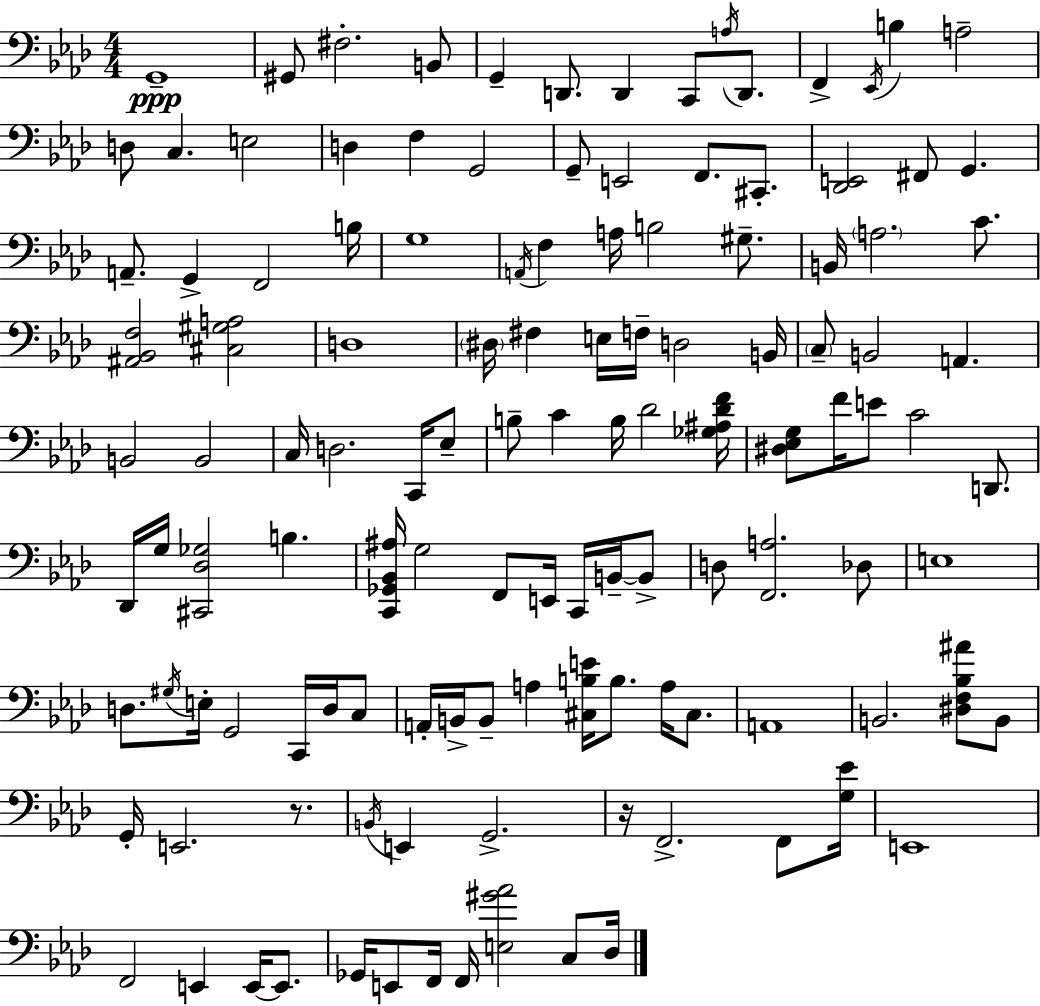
G2/w G#2/e F#3/h. B2/e G2/q D2/e. D2/q C2/e {A3/s} D2/e. F2/q {Eb2/s} B3/q A3/h D3/e C3/q. E3/h D3/q F3/q G2/h G2/e E2/h F2/e. C#2/e. [Db2,E2]/h F#2/e G2/q. A2/e. G2/q F2/h B3/s G3/w {A2/s} F3/q A3/s B3/h G#3/e. B2/s A3/h. C4/e. [A#2,Bb2,F3]/h [C#3,G#3,A3]/h D3/w D#3/s F#3/q E3/s F3/s D3/h B2/s C3/e B2/h A2/q. B2/h B2/h C3/s D3/h. C2/s Eb3/e B3/e C4/q B3/s Db4/h [Gb3,A#3,Db4,F4]/s [D#3,Eb3,G3]/e F4/s E4/e C4/h D2/e. Db2/s G3/s [C#2,Db3,Gb3]/h B3/q. [C2,Gb2,Bb2,A#3]/s G3/h F2/e E2/s C2/s B2/s B2/e D3/e [F2,A3]/h. Db3/e E3/w D3/e. {G#3/s} E3/s G2/h C2/s D3/s C3/e A2/s B2/s B2/e A3/q [C#3,B3,E4]/s B3/e. A3/s C#3/e. A2/w B2/h. [D#3,F3,Bb3,A#4]/e B2/e G2/s E2/h. R/e. {B2/s} E2/q G2/h. R/s F2/h. F2/e [G3,Eb4]/s E2/w F2/h E2/q E2/s E2/e. Gb2/s E2/e F2/s F2/s [E3,G#4,Ab4]/h C3/e Db3/s